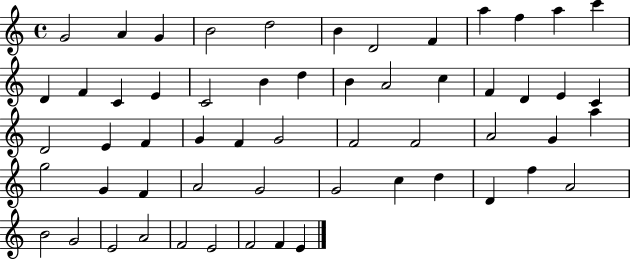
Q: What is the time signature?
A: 4/4